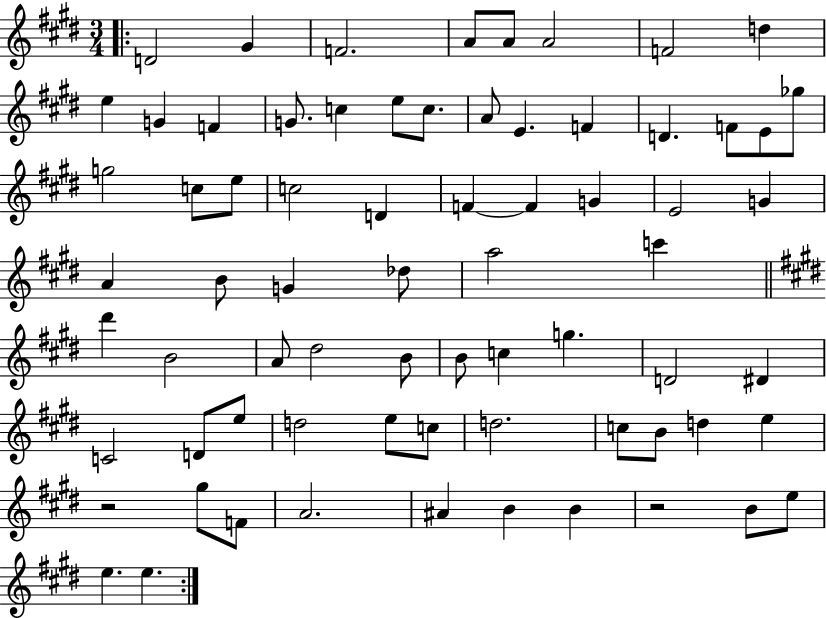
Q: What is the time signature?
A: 3/4